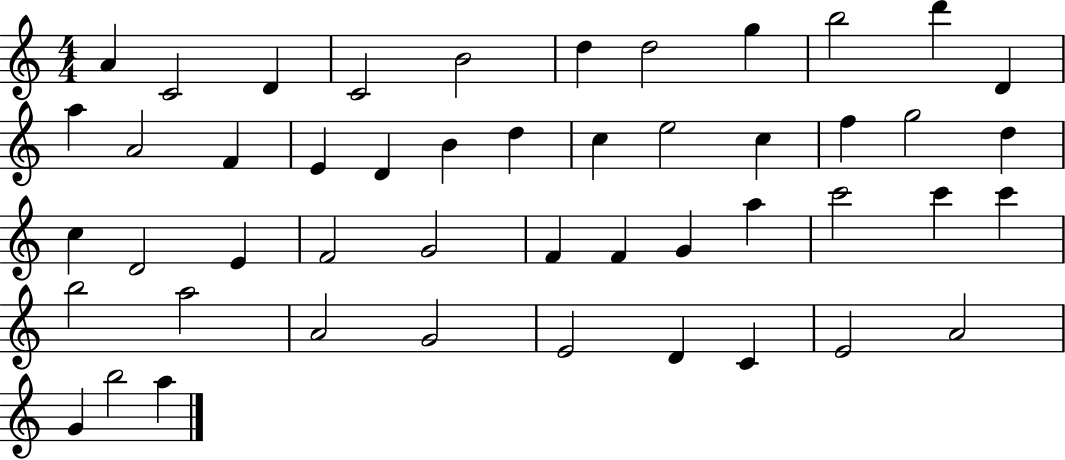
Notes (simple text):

A4/q C4/h D4/q C4/h B4/h D5/q D5/h G5/q B5/h D6/q D4/q A5/q A4/h F4/q E4/q D4/q B4/q D5/q C5/q E5/h C5/q F5/q G5/h D5/q C5/q D4/h E4/q F4/h G4/h F4/q F4/q G4/q A5/q C6/h C6/q C6/q B5/h A5/h A4/h G4/h E4/h D4/q C4/q E4/h A4/h G4/q B5/h A5/q